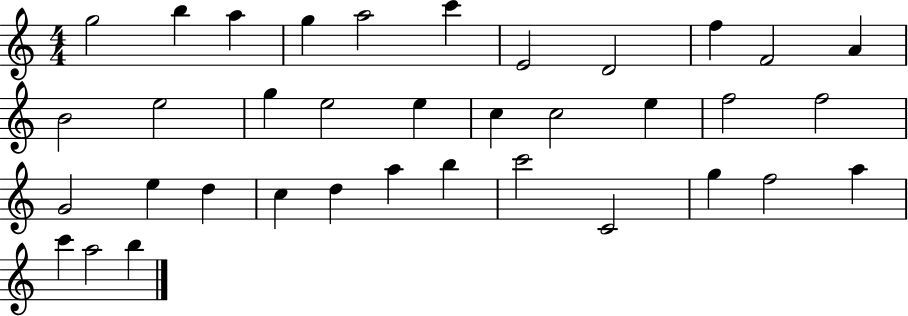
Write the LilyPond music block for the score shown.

{
  \clef treble
  \numericTimeSignature
  \time 4/4
  \key c \major
  g''2 b''4 a''4 | g''4 a''2 c'''4 | e'2 d'2 | f''4 f'2 a'4 | \break b'2 e''2 | g''4 e''2 e''4 | c''4 c''2 e''4 | f''2 f''2 | \break g'2 e''4 d''4 | c''4 d''4 a''4 b''4 | c'''2 c'2 | g''4 f''2 a''4 | \break c'''4 a''2 b''4 | \bar "|."
}